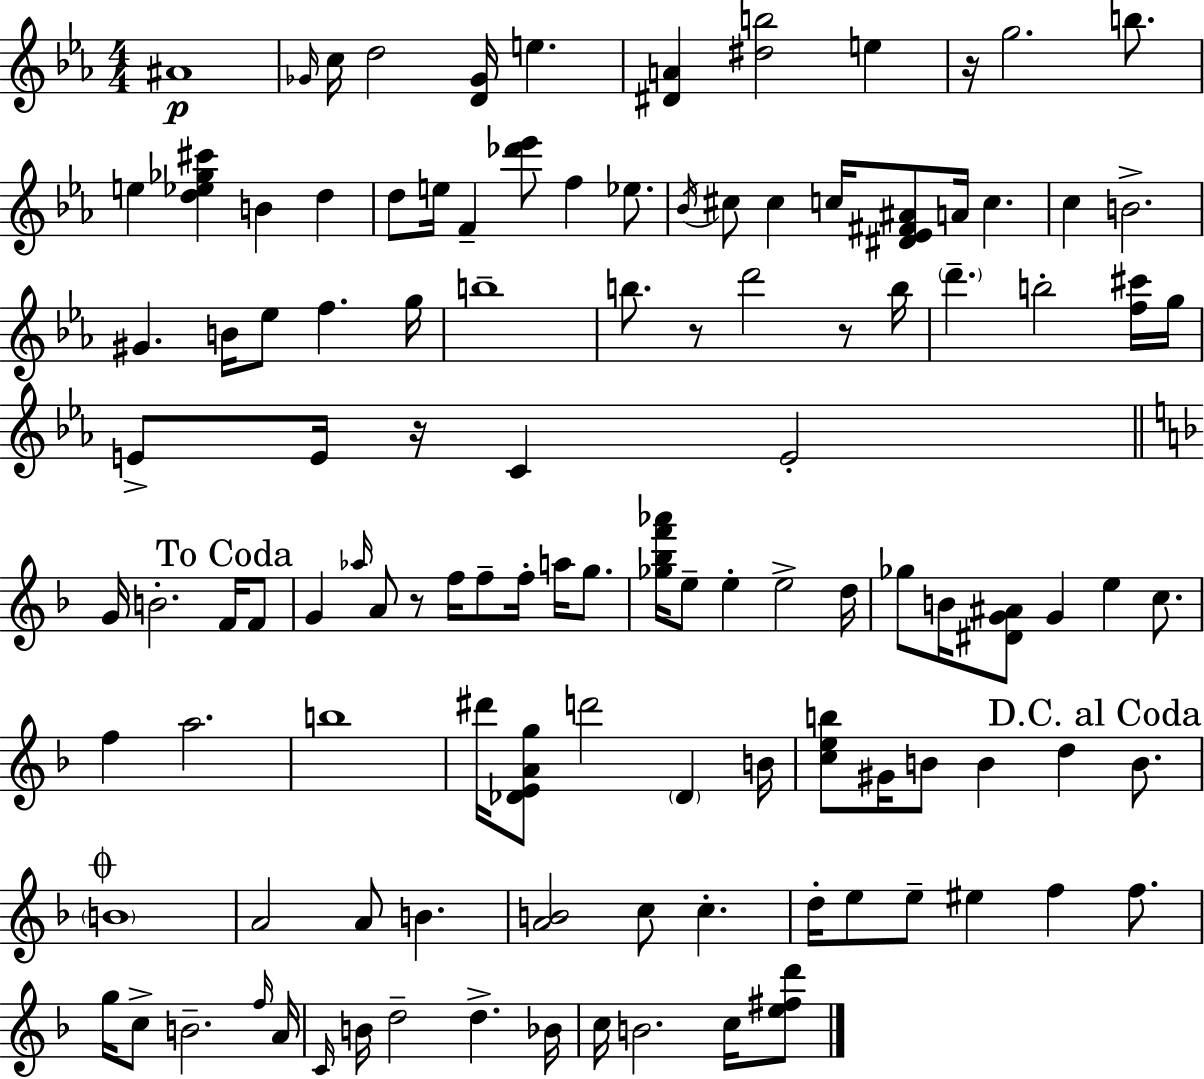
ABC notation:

X:1
T:
M:4/4
L:1/8
K:Cm
!p!^A8 | {_G/2} c/2 d4 [D_G]/2 =e3 | [^D=A]2 [^d=b]4 =e2 | z/2 g6 =b3/2 |
=e2 [d_e_g^c']2 =B2 d2 | d =e/2 !tenuto!F2 [_d'_e'] f2 _e3/2 | {/B/2} ^c ^c2 =c/2 [^DE^F^A] =A/2 =c3 | c2 !accent!=B6 |
^G3 =B/2 e f3 =g/2 | !tenuto!=b8 | =b3/2 z d'4 z =b/2 | !tenuto!d'3 .=b4 [f^c']/2 g/2 |
!accent!=E =E/2 z/2 C2 .=E4 ||
K:F
G/2 .=B6 F/2 F "^To Coda"| G2 {_a/2} =A z f/2 !tenuto!f .f/2 =a/2 g3/2 | [_gbf'_a']/2 !tenuto!e .e2 !accent!e4 d/2 | _g =B/2 [^D=G^A] =G2 e2 c3/2 |
f2 a6 | =b8 | ^d'/2 [_DEAg] =d'4 _D2 =B/2 | [ce=b] ^G/2 =B =B2 d2 =B3/2 "^D.C. al Coda"|
!coda!=B8 | A4 A =B3 | [A=B]4 c .c3 | .d/2 e !tenuto!e ^e2 f2 f3/2 |
g/2 !accent!c !tenuto!=B6 {f/2} A/2 | {C/2} =B/2 !tenuto!d4 !accent!d3 _B/2 | c/2 =B6 c/2 [e^fd'] |]